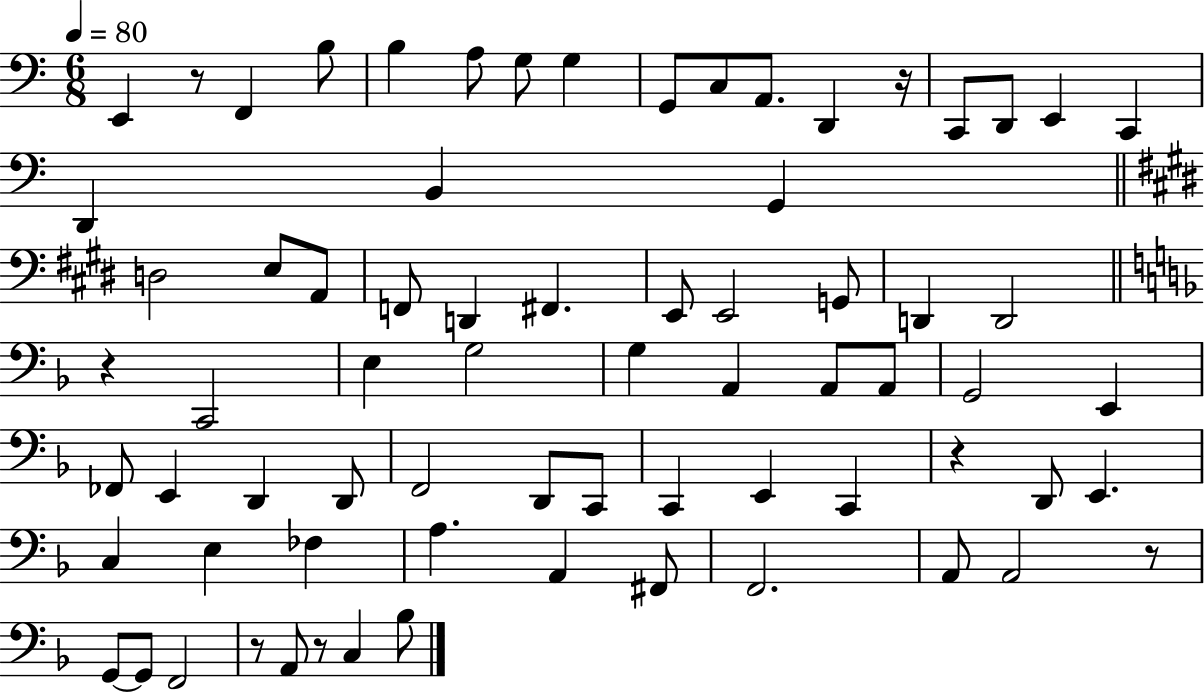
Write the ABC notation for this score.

X:1
T:
M:6/8
L:1/8
Q:1/4=80
K:C clef=bass
E,,2 z F,,2 B, | B,2 A, G, G,2 | G,, C, A,,3/2 D,,2 z/2 | C,, D,, E,,2 C,,2 |
D,,2 B,,2 G,,2 ||
K:E clef=bass
=D,4 E, A,, | =F,, =D,,2 ^F,,3 | E,, E,,4 =G,, | =D,,2 =D,,4 ||
K:F clef=bass
z2 C,,4 | E,2 G,4 | G,2 A,,2 A,, A,, | G,,4 E,,2 |
_F,, E,,2 D,,2 D,, | F,,4 D,, C,, | C,,2 E,,2 C,,2 | z2 D,, E,,3 |
C,2 E,2 _F,2 | A,3 A,,2 ^F,, | F,,6 | A,, A,,4 z |
G,,- G,, F,,4 | z A,, z C,2 B, |]